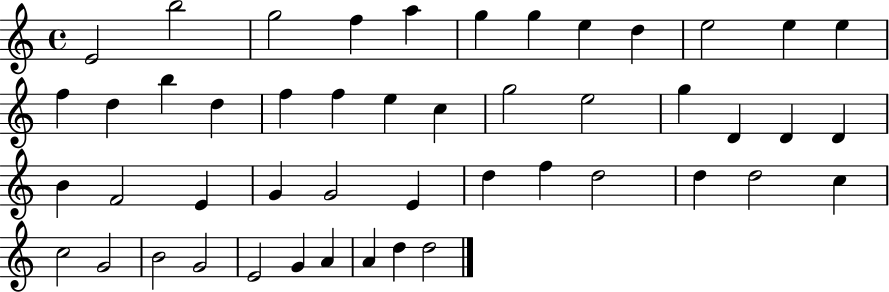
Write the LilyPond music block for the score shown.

{
  \clef treble
  \time 4/4
  \defaultTimeSignature
  \key c \major
  e'2 b''2 | g''2 f''4 a''4 | g''4 g''4 e''4 d''4 | e''2 e''4 e''4 | \break f''4 d''4 b''4 d''4 | f''4 f''4 e''4 c''4 | g''2 e''2 | g''4 d'4 d'4 d'4 | \break b'4 f'2 e'4 | g'4 g'2 e'4 | d''4 f''4 d''2 | d''4 d''2 c''4 | \break c''2 g'2 | b'2 g'2 | e'2 g'4 a'4 | a'4 d''4 d''2 | \break \bar "|."
}